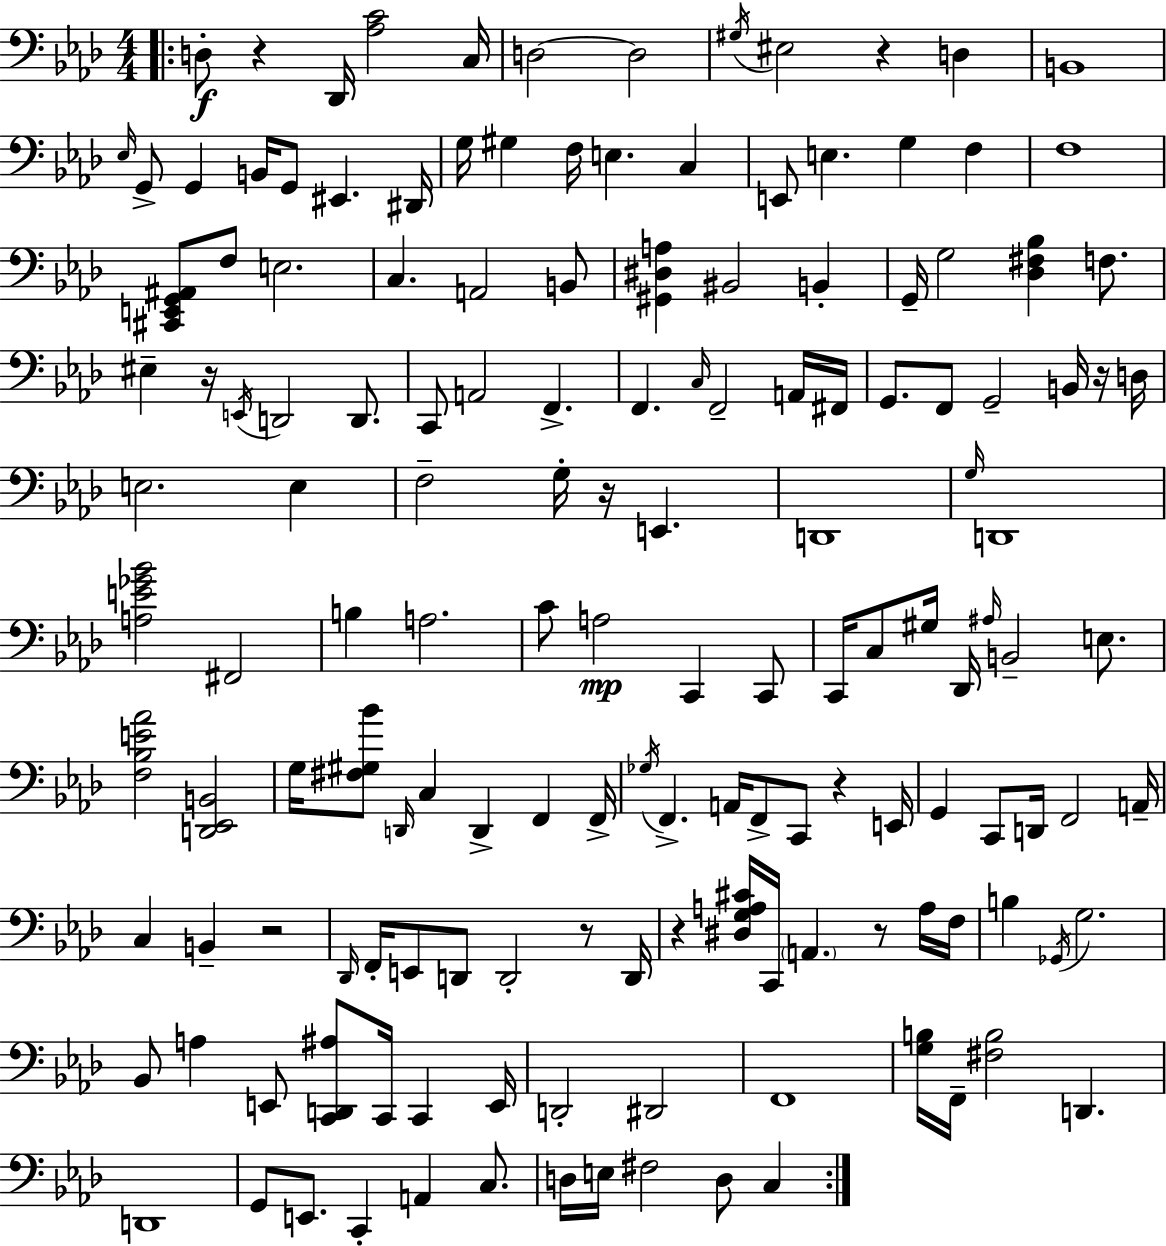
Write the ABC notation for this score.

X:1
T:
M:4/4
L:1/8
K:Ab clef=bass
|: !f!.=D, z2 _D,,/2 [A,C]4 C,/2 | =D,4- =D,4 | {/^G,/2} ^E,4 z2 =D,2 | =B,,8 |
{E,/2} !accent!G,, G,,2 =B,,/2 G,, ^E,,3 ^D,,/2 | G,/2 ^G,2 F,/2 =E,3 C,2 | =E,, =E,3 G,2 F,2 | F,8 |
[^C,,=E,,G,,^A,,] F, =E,6 | C,3 =A,,4 =B,, | [^G,,^D,=A,]2 ^B,,4 .=B,,2 | !tenuto!G,,/2 G,4 [D,^F,B,]2 =F,3/2 |
!tenuto!^E,2 z/2 {/=E,,/2} =D,,4 =D,,3/2 | C,, =A,,4 !accent!F,,3 | F,,3 {C,/2} !tenuto!F,,4 =A,,/2 ^F,,/2 | G,,3/2 F,, !tenuto!G,,4 =B,,/2 z/2 =D,/2 |
=E,6 =E,2 | !tenuto!F,4 .G,/2 z/2 =E,,3 | =D,,8 | {G,/2} =D,,8 |
[=A,=E_GB]4 ^F,,4 | =B,2 =A,6 | C !mp!=A,4 C,,2 C,, | C,,/2 C, ^G,/2 D,,/2 {^A,/2} !tenuto!=B,,4 =E,3/2 |
[F,B,=EA]4 [=D,,_E,,=B,,]4 | G,/2 [^F,^G,B] {=D,,/2} C,2 !accent!=D,,2 =F,,2 !accent!=F,,/2 | {/_G,/2} !accent!F,,3 =A,,/2 !accent!F,, C,, z2 =E,,/2 | G,,2 C,, =D,,/2 F,,4 !tenuto!=A,,/2 |
C,2 !tenuto!=B,,2 z4 | {D,,/2} .F,,/2 =E,, =D,, .=D,,4 z =D,,/2 | z2 [^D,G,=A,^C]/2 =C,,/2 =A,,3 z =A,/2 F,/2 | =B,2 {/_G,,/2} =G,6 |
B,, =A,2 =E,, [C,,=D,,^A,] C,,/2 C,,2 =E,,/2 | .=D,,4 ^D,,4 | F,,8 | [G,=B,]/2 !tenuto!F,,/2 [^F,=B,]4 =D,,3 |
=D,,8 | G,, =E,,3/2 .C,,2 =A,,2 C,3/2 | =D,/2 =E,/2 ^F,4 =D, C,2 :|